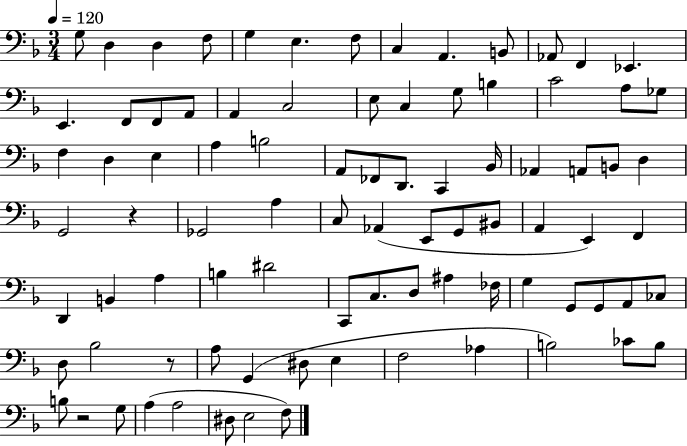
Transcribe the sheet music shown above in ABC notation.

X:1
T:
M:3/4
L:1/8
Q:1/4=120
K:F clef=bass
G, D,2 D,2 F, | G,2 E,3 F, | C,2 A,,3 =B,, | _A,, F,,2 _E,,3 |
E,,3 F,, F,, A,, | A,,2 C,4 | E, C,2 G, =B,2 | C4 A, _G, |
F,2 D,2 E,2 | A,2 =B,4 | A,, _F,, D,,3/2 C,,2 B,,/2 | _A,,2 =A,, =B,, D,2 |
G,,4 z2 | _G,,4 A,2 | C, (_A,,2 E,, G,, ^B,, | A,,2 E,,2) F,,2 |
D,,2 =B,,2 A,2 | =B,2 ^D4 | C,, C,3/2 D, ^A,2 _F,/2 | G,2 G,, G,, A,, _C, |
D, B,4 z | A, (G,,2 ^D, E,2 | F,4 _A,2 | =B,4) _C =B, |
=B, z4 G, | (A,2 A,4 | ^D, E,4 F,) |]